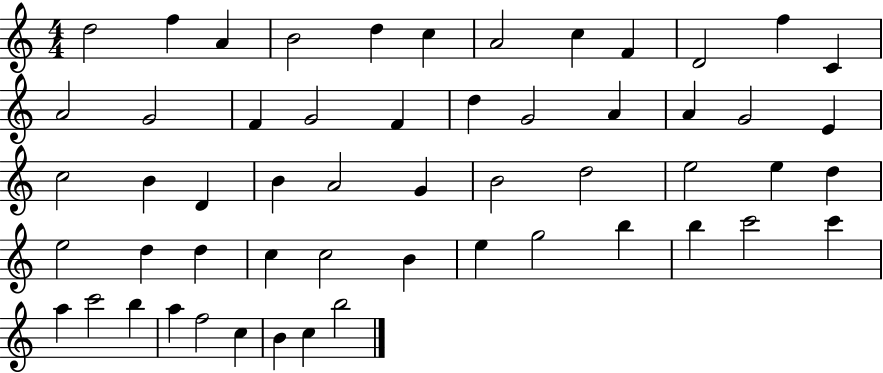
{
  \clef treble
  \numericTimeSignature
  \time 4/4
  \key c \major
  d''2 f''4 a'4 | b'2 d''4 c''4 | a'2 c''4 f'4 | d'2 f''4 c'4 | \break a'2 g'2 | f'4 g'2 f'4 | d''4 g'2 a'4 | a'4 g'2 e'4 | \break c''2 b'4 d'4 | b'4 a'2 g'4 | b'2 d''2 | e''2 e''4 d''4 | \break e''2 d''4 d''4 | c''4 c''2 b'4 | e''4 g''2 b''4 | b''4 c'''2 c'''4 | \break a''4 c'''2 b''4 | a''4 f''2 c''4 | b'4 c''4 b''2 | \bar "|."
}